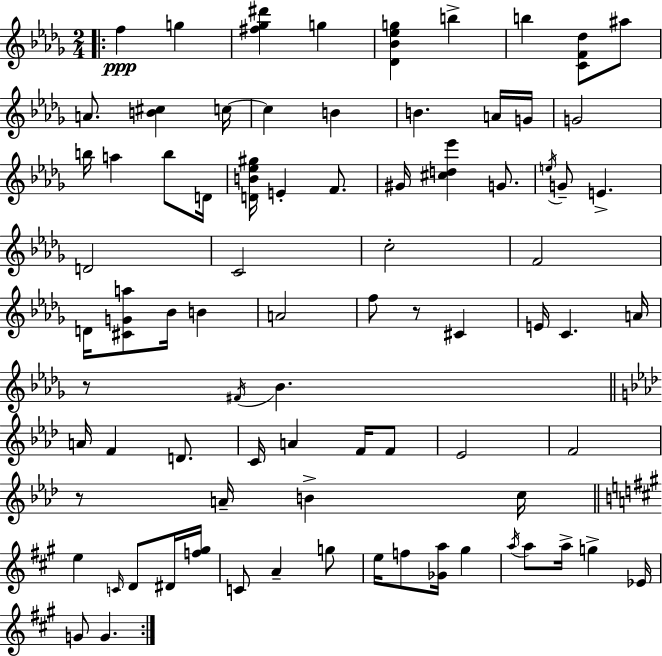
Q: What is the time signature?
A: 2/4